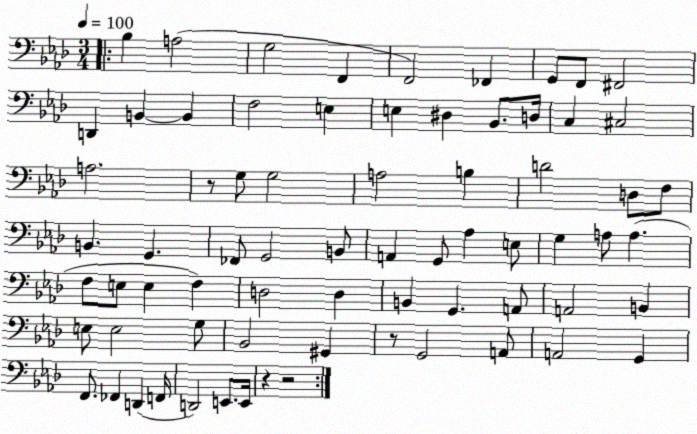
X:1
T:
M:3/4
L:1/8
Q:1/4=100
K:Ab clef=bass
|: B,2 (=A,4 | G,4 F,,2 | F,,4) _F,,2 | G,, F,, ^F,,4 |
=D,,2 =B,,2- =B,,2 | F,4 =E,2 | =E,2 ^D,2 B,,3/2 =D,/2 | C,2 ^C,4 |
=A,6 | z G, G,4 | =A,4 =B,2 | =D4 =D, F, |
=B,,3 G,,3 | _F,, G,,4 =B,, | =A,,2 G,, _A,2 =E, | G,2 =A, (=A,3 |
F, =E, =E,2 F,2) | =D,4 =D,2 | =B,,2 G,,3 =A,, | =A,,4 =B,,2 |
=E, =E,4 G, | B,,4 ^G,,2 | z G,,4 =A,, | =A,,4 G,,2 |
F,,3/2 _F,,2 (=D,,2 =F,,/2 | =D,,4) =E,,3/2 =E,,/2 | z2 z4 :|